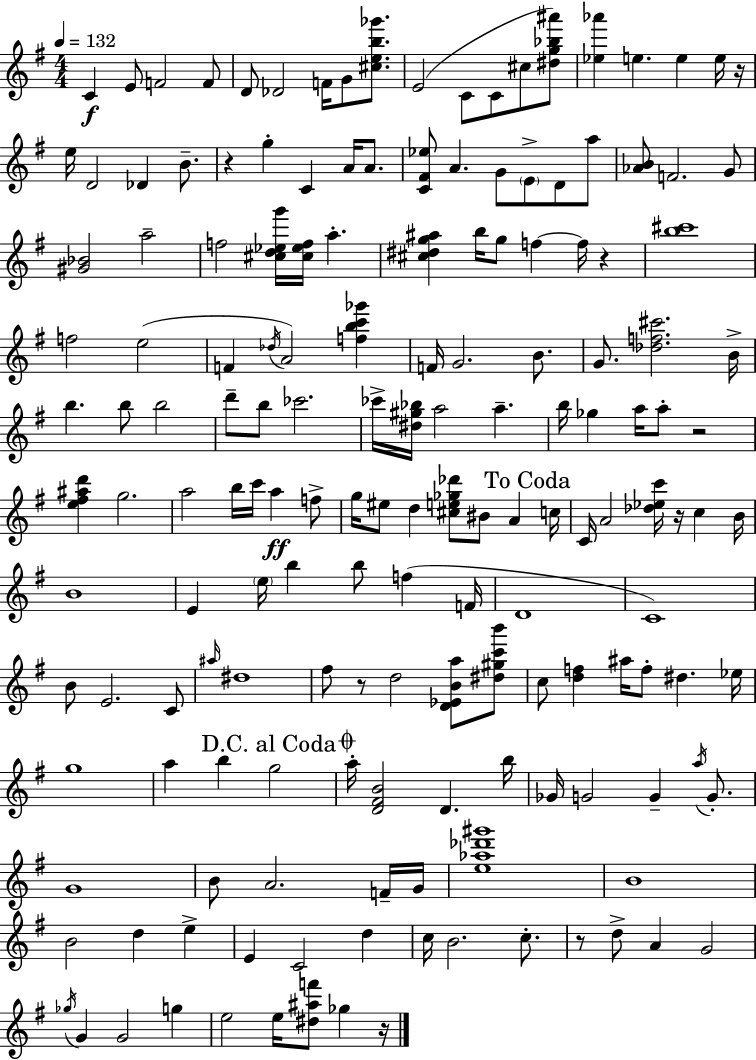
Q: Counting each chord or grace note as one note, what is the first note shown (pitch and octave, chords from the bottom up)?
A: C4